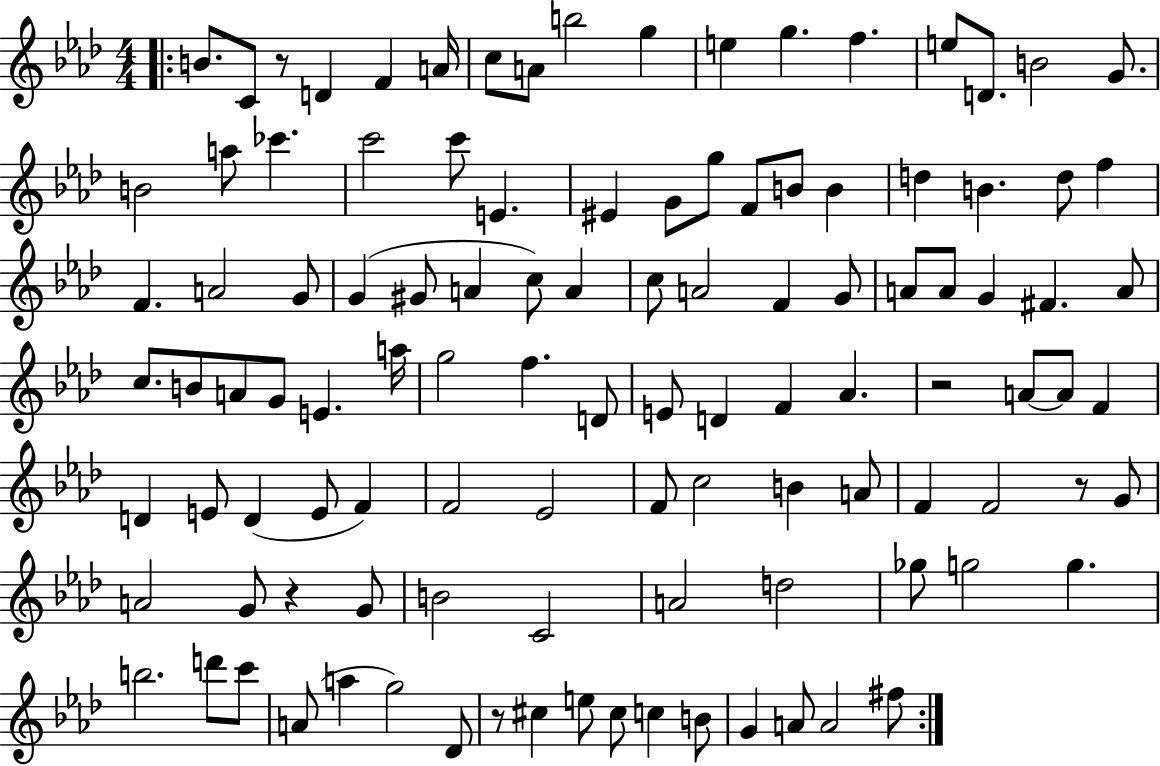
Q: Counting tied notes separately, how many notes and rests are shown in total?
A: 110